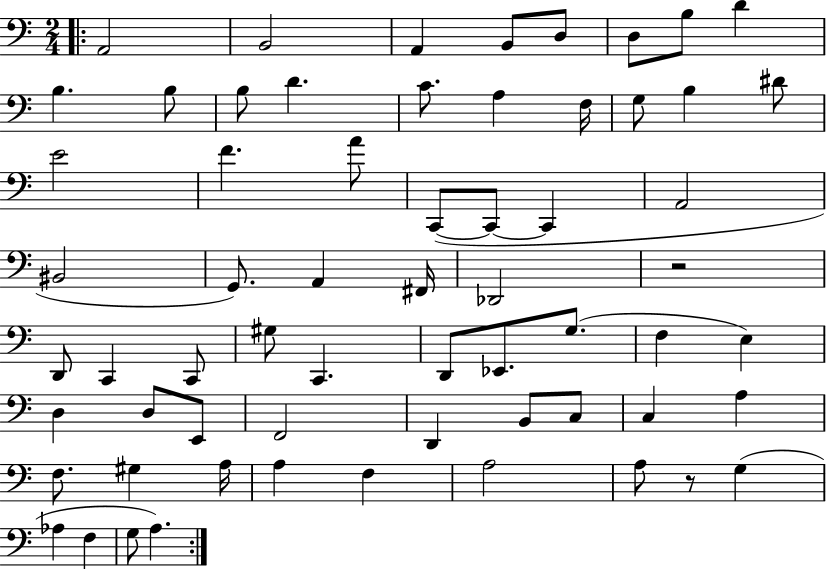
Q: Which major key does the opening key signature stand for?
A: C major